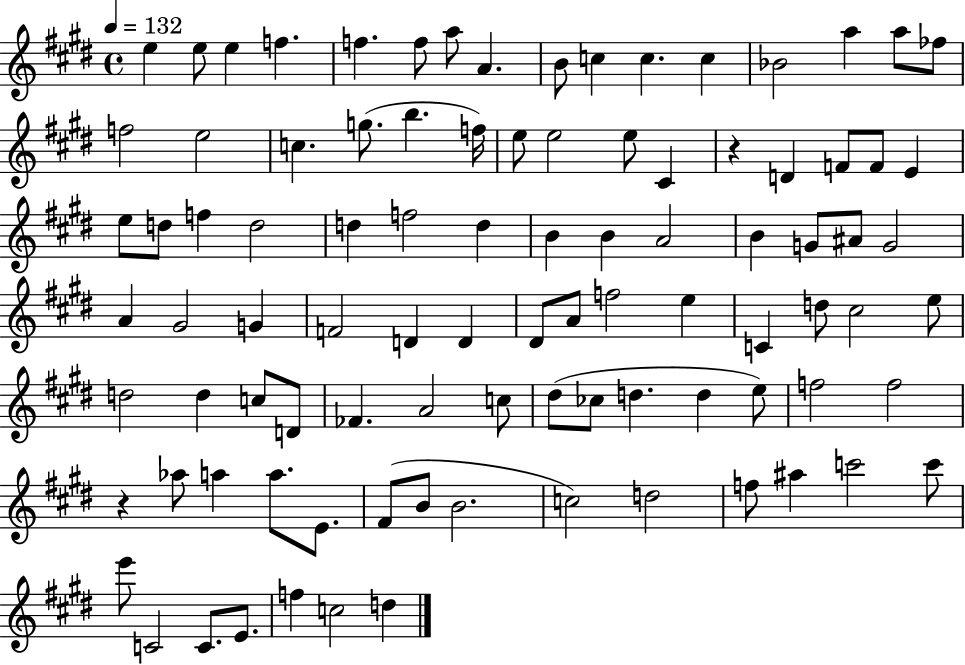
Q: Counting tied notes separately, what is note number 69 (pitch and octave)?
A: D5